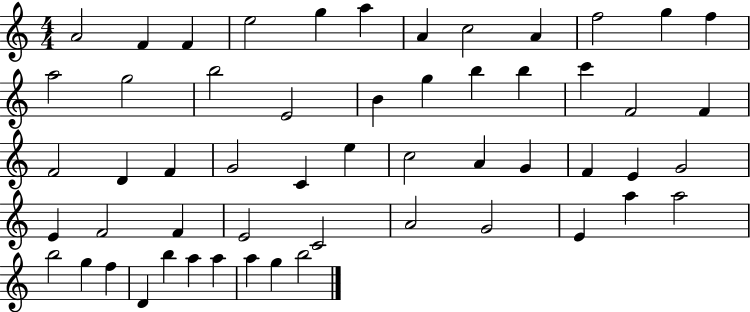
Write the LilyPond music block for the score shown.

{
  \clef treble
  \numericTimeSignature
  \time 4/4
  \key c \major
  a'2 f'4 f'4 | e''2 g''4 a''4 | a'4 c''2 a'4 | f''2 g''4 f''4 | \break a''2 g''2 | b''2 e'2 | b'4 g''4 b''4 b''4 | c'''4 f'2 f'4 | \break f'2 d'4 f'4 | g'2 c'4 e''4 | c''2 a'4 g'4 | f'4 e'4 g'2 | \break e'4 f'2 f'4 | e'2 c'2 | a'2 g'2 | e'4 a''4 a''2 | \break b''2 g''4 f''4 | d'4 b''4 a''4 a''4 | a''4 g''4 b''2 | \bar "|."
}